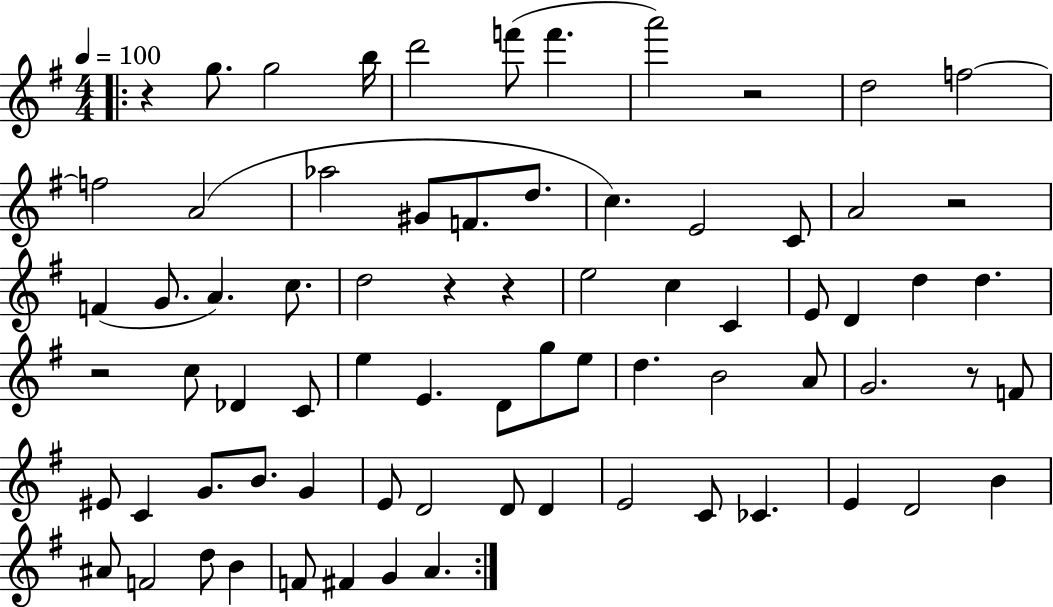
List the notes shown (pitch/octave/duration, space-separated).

R/q G5/e. G5/h B5/s D6/h F6/e F6/q. A6/h R/h D5/h F5/h F5/h A4/h Ab5/h G#4/e F4/e. D5/e. C5/q. E4/h C4/e A4/h R/h F4/q G4/e. A4/q. C5/e. D5/h R/q R/q E5/h C5/q C4/q E4/e D4/q D5/q D5/q. R/h C5/e Db4/q C4/e E5/q E4/q. D4/e G5/e E5/e D5/q. B4/h A4/e G4/h. R/e F4/e E#4/e C4/q G4/e. B4/e. G4/q E4/e D4/h D4/e D4/q E4/h C4/e Cb4/q. E4/q D4/h B4/q A#4/e F4/h D5/e B4/q F4/e F#4/q G4/q A4/q.